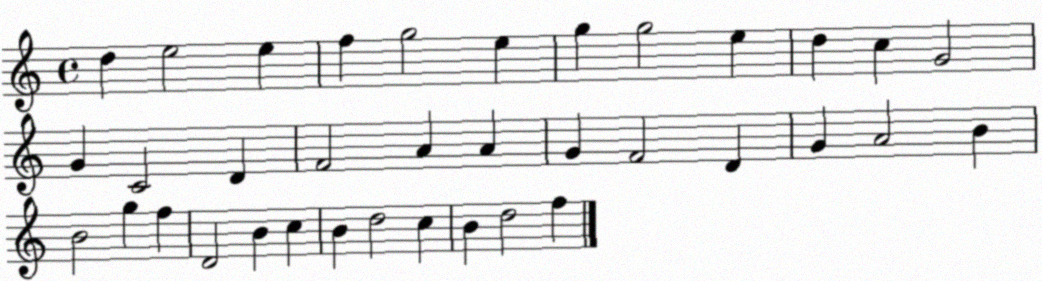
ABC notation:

X:1
T:
M:C
L:1/8
K:C
d2 e4 e2 | f2 g4 e2 | g2 g4 e2 | d2 c2 G4 |
G2 C4 D2 | F4 A2 A2 | G2 F4 D2 | G2 A4 B2 |
B4 g2 f2 | D4 B2 c2 | B2 d4 c2 | B2 d4 f2 |]